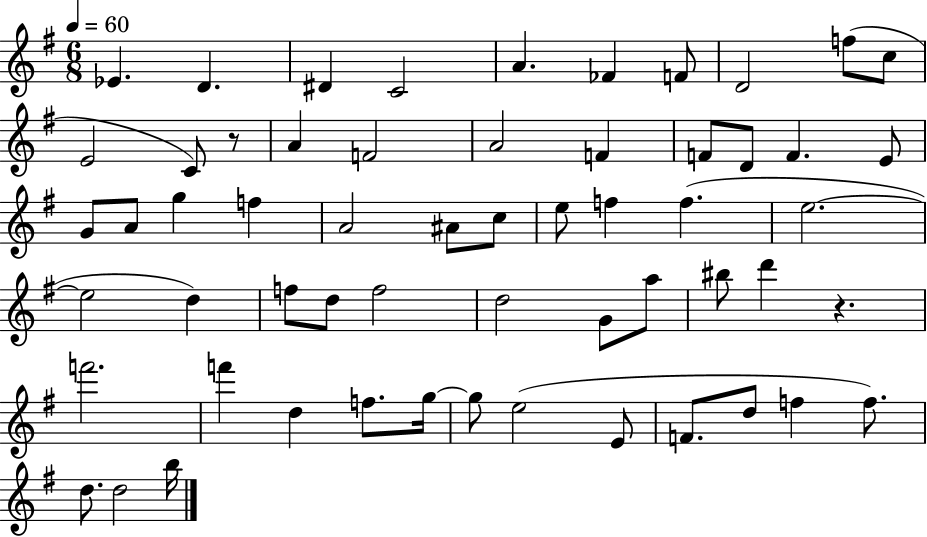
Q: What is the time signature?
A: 6/8